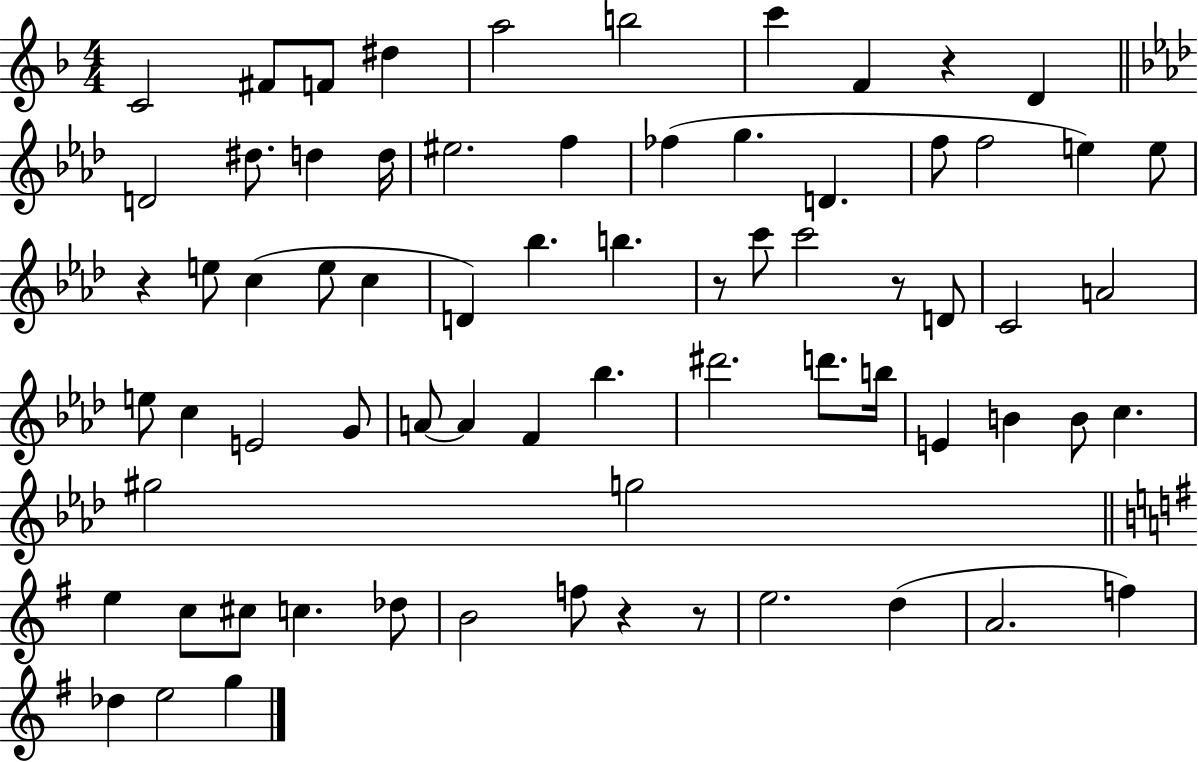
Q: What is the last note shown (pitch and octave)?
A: G5